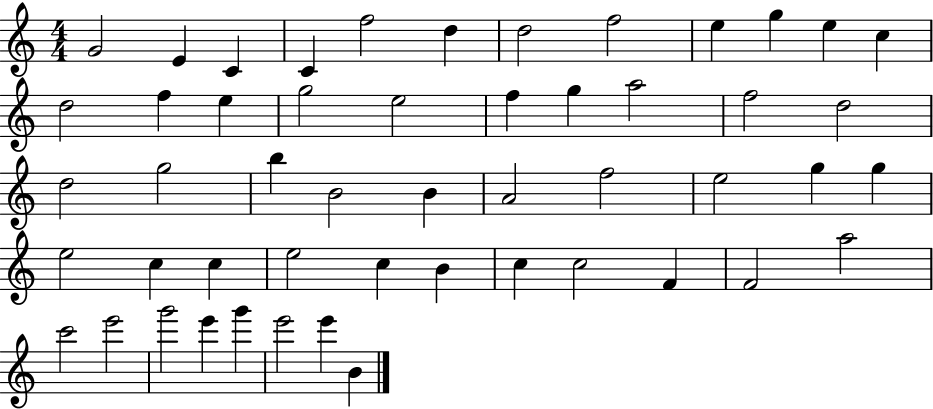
G4/h E4/q C4/q C4/q F5/h D5/q D5/h F5/h E5/q G5/q E5/q C5/q D5/h F5/q E5/q G5/h E5/h F5/q G5/q A5/h F5/h D5/h D5/h G5/h B5/q B4/h B4/q A4/h F5/h E5/h G5/q G5/q E5/h C5/q C5/q E5/h C5/q B4/q C5/q C5/h F4/q F4/h A5/h C6/h E6/h G6/h E6/q G6/q E6/h E6/q B4/q